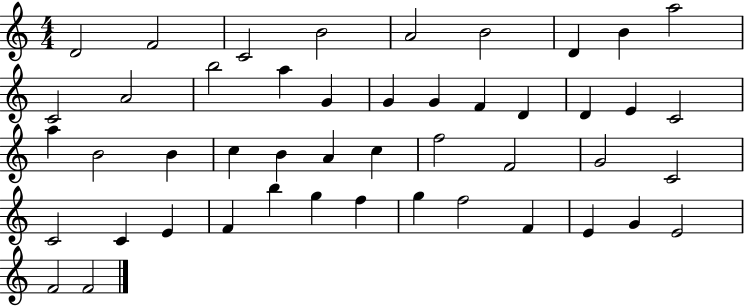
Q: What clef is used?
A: treble